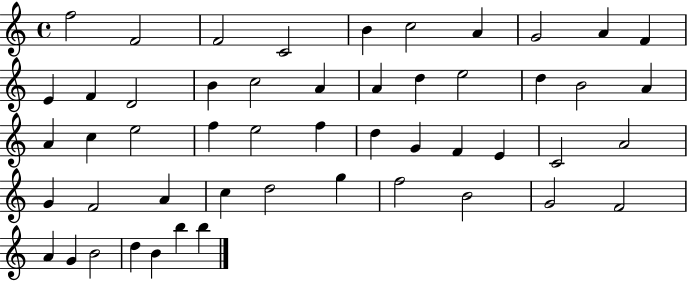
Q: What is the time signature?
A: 4/4